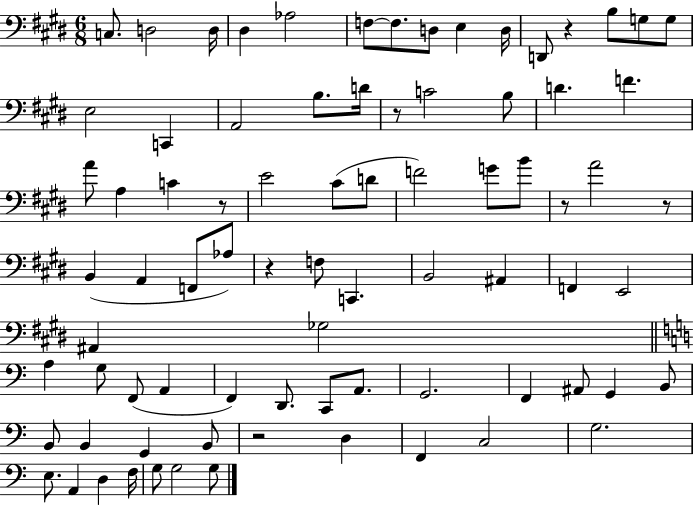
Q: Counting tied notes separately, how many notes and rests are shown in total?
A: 80